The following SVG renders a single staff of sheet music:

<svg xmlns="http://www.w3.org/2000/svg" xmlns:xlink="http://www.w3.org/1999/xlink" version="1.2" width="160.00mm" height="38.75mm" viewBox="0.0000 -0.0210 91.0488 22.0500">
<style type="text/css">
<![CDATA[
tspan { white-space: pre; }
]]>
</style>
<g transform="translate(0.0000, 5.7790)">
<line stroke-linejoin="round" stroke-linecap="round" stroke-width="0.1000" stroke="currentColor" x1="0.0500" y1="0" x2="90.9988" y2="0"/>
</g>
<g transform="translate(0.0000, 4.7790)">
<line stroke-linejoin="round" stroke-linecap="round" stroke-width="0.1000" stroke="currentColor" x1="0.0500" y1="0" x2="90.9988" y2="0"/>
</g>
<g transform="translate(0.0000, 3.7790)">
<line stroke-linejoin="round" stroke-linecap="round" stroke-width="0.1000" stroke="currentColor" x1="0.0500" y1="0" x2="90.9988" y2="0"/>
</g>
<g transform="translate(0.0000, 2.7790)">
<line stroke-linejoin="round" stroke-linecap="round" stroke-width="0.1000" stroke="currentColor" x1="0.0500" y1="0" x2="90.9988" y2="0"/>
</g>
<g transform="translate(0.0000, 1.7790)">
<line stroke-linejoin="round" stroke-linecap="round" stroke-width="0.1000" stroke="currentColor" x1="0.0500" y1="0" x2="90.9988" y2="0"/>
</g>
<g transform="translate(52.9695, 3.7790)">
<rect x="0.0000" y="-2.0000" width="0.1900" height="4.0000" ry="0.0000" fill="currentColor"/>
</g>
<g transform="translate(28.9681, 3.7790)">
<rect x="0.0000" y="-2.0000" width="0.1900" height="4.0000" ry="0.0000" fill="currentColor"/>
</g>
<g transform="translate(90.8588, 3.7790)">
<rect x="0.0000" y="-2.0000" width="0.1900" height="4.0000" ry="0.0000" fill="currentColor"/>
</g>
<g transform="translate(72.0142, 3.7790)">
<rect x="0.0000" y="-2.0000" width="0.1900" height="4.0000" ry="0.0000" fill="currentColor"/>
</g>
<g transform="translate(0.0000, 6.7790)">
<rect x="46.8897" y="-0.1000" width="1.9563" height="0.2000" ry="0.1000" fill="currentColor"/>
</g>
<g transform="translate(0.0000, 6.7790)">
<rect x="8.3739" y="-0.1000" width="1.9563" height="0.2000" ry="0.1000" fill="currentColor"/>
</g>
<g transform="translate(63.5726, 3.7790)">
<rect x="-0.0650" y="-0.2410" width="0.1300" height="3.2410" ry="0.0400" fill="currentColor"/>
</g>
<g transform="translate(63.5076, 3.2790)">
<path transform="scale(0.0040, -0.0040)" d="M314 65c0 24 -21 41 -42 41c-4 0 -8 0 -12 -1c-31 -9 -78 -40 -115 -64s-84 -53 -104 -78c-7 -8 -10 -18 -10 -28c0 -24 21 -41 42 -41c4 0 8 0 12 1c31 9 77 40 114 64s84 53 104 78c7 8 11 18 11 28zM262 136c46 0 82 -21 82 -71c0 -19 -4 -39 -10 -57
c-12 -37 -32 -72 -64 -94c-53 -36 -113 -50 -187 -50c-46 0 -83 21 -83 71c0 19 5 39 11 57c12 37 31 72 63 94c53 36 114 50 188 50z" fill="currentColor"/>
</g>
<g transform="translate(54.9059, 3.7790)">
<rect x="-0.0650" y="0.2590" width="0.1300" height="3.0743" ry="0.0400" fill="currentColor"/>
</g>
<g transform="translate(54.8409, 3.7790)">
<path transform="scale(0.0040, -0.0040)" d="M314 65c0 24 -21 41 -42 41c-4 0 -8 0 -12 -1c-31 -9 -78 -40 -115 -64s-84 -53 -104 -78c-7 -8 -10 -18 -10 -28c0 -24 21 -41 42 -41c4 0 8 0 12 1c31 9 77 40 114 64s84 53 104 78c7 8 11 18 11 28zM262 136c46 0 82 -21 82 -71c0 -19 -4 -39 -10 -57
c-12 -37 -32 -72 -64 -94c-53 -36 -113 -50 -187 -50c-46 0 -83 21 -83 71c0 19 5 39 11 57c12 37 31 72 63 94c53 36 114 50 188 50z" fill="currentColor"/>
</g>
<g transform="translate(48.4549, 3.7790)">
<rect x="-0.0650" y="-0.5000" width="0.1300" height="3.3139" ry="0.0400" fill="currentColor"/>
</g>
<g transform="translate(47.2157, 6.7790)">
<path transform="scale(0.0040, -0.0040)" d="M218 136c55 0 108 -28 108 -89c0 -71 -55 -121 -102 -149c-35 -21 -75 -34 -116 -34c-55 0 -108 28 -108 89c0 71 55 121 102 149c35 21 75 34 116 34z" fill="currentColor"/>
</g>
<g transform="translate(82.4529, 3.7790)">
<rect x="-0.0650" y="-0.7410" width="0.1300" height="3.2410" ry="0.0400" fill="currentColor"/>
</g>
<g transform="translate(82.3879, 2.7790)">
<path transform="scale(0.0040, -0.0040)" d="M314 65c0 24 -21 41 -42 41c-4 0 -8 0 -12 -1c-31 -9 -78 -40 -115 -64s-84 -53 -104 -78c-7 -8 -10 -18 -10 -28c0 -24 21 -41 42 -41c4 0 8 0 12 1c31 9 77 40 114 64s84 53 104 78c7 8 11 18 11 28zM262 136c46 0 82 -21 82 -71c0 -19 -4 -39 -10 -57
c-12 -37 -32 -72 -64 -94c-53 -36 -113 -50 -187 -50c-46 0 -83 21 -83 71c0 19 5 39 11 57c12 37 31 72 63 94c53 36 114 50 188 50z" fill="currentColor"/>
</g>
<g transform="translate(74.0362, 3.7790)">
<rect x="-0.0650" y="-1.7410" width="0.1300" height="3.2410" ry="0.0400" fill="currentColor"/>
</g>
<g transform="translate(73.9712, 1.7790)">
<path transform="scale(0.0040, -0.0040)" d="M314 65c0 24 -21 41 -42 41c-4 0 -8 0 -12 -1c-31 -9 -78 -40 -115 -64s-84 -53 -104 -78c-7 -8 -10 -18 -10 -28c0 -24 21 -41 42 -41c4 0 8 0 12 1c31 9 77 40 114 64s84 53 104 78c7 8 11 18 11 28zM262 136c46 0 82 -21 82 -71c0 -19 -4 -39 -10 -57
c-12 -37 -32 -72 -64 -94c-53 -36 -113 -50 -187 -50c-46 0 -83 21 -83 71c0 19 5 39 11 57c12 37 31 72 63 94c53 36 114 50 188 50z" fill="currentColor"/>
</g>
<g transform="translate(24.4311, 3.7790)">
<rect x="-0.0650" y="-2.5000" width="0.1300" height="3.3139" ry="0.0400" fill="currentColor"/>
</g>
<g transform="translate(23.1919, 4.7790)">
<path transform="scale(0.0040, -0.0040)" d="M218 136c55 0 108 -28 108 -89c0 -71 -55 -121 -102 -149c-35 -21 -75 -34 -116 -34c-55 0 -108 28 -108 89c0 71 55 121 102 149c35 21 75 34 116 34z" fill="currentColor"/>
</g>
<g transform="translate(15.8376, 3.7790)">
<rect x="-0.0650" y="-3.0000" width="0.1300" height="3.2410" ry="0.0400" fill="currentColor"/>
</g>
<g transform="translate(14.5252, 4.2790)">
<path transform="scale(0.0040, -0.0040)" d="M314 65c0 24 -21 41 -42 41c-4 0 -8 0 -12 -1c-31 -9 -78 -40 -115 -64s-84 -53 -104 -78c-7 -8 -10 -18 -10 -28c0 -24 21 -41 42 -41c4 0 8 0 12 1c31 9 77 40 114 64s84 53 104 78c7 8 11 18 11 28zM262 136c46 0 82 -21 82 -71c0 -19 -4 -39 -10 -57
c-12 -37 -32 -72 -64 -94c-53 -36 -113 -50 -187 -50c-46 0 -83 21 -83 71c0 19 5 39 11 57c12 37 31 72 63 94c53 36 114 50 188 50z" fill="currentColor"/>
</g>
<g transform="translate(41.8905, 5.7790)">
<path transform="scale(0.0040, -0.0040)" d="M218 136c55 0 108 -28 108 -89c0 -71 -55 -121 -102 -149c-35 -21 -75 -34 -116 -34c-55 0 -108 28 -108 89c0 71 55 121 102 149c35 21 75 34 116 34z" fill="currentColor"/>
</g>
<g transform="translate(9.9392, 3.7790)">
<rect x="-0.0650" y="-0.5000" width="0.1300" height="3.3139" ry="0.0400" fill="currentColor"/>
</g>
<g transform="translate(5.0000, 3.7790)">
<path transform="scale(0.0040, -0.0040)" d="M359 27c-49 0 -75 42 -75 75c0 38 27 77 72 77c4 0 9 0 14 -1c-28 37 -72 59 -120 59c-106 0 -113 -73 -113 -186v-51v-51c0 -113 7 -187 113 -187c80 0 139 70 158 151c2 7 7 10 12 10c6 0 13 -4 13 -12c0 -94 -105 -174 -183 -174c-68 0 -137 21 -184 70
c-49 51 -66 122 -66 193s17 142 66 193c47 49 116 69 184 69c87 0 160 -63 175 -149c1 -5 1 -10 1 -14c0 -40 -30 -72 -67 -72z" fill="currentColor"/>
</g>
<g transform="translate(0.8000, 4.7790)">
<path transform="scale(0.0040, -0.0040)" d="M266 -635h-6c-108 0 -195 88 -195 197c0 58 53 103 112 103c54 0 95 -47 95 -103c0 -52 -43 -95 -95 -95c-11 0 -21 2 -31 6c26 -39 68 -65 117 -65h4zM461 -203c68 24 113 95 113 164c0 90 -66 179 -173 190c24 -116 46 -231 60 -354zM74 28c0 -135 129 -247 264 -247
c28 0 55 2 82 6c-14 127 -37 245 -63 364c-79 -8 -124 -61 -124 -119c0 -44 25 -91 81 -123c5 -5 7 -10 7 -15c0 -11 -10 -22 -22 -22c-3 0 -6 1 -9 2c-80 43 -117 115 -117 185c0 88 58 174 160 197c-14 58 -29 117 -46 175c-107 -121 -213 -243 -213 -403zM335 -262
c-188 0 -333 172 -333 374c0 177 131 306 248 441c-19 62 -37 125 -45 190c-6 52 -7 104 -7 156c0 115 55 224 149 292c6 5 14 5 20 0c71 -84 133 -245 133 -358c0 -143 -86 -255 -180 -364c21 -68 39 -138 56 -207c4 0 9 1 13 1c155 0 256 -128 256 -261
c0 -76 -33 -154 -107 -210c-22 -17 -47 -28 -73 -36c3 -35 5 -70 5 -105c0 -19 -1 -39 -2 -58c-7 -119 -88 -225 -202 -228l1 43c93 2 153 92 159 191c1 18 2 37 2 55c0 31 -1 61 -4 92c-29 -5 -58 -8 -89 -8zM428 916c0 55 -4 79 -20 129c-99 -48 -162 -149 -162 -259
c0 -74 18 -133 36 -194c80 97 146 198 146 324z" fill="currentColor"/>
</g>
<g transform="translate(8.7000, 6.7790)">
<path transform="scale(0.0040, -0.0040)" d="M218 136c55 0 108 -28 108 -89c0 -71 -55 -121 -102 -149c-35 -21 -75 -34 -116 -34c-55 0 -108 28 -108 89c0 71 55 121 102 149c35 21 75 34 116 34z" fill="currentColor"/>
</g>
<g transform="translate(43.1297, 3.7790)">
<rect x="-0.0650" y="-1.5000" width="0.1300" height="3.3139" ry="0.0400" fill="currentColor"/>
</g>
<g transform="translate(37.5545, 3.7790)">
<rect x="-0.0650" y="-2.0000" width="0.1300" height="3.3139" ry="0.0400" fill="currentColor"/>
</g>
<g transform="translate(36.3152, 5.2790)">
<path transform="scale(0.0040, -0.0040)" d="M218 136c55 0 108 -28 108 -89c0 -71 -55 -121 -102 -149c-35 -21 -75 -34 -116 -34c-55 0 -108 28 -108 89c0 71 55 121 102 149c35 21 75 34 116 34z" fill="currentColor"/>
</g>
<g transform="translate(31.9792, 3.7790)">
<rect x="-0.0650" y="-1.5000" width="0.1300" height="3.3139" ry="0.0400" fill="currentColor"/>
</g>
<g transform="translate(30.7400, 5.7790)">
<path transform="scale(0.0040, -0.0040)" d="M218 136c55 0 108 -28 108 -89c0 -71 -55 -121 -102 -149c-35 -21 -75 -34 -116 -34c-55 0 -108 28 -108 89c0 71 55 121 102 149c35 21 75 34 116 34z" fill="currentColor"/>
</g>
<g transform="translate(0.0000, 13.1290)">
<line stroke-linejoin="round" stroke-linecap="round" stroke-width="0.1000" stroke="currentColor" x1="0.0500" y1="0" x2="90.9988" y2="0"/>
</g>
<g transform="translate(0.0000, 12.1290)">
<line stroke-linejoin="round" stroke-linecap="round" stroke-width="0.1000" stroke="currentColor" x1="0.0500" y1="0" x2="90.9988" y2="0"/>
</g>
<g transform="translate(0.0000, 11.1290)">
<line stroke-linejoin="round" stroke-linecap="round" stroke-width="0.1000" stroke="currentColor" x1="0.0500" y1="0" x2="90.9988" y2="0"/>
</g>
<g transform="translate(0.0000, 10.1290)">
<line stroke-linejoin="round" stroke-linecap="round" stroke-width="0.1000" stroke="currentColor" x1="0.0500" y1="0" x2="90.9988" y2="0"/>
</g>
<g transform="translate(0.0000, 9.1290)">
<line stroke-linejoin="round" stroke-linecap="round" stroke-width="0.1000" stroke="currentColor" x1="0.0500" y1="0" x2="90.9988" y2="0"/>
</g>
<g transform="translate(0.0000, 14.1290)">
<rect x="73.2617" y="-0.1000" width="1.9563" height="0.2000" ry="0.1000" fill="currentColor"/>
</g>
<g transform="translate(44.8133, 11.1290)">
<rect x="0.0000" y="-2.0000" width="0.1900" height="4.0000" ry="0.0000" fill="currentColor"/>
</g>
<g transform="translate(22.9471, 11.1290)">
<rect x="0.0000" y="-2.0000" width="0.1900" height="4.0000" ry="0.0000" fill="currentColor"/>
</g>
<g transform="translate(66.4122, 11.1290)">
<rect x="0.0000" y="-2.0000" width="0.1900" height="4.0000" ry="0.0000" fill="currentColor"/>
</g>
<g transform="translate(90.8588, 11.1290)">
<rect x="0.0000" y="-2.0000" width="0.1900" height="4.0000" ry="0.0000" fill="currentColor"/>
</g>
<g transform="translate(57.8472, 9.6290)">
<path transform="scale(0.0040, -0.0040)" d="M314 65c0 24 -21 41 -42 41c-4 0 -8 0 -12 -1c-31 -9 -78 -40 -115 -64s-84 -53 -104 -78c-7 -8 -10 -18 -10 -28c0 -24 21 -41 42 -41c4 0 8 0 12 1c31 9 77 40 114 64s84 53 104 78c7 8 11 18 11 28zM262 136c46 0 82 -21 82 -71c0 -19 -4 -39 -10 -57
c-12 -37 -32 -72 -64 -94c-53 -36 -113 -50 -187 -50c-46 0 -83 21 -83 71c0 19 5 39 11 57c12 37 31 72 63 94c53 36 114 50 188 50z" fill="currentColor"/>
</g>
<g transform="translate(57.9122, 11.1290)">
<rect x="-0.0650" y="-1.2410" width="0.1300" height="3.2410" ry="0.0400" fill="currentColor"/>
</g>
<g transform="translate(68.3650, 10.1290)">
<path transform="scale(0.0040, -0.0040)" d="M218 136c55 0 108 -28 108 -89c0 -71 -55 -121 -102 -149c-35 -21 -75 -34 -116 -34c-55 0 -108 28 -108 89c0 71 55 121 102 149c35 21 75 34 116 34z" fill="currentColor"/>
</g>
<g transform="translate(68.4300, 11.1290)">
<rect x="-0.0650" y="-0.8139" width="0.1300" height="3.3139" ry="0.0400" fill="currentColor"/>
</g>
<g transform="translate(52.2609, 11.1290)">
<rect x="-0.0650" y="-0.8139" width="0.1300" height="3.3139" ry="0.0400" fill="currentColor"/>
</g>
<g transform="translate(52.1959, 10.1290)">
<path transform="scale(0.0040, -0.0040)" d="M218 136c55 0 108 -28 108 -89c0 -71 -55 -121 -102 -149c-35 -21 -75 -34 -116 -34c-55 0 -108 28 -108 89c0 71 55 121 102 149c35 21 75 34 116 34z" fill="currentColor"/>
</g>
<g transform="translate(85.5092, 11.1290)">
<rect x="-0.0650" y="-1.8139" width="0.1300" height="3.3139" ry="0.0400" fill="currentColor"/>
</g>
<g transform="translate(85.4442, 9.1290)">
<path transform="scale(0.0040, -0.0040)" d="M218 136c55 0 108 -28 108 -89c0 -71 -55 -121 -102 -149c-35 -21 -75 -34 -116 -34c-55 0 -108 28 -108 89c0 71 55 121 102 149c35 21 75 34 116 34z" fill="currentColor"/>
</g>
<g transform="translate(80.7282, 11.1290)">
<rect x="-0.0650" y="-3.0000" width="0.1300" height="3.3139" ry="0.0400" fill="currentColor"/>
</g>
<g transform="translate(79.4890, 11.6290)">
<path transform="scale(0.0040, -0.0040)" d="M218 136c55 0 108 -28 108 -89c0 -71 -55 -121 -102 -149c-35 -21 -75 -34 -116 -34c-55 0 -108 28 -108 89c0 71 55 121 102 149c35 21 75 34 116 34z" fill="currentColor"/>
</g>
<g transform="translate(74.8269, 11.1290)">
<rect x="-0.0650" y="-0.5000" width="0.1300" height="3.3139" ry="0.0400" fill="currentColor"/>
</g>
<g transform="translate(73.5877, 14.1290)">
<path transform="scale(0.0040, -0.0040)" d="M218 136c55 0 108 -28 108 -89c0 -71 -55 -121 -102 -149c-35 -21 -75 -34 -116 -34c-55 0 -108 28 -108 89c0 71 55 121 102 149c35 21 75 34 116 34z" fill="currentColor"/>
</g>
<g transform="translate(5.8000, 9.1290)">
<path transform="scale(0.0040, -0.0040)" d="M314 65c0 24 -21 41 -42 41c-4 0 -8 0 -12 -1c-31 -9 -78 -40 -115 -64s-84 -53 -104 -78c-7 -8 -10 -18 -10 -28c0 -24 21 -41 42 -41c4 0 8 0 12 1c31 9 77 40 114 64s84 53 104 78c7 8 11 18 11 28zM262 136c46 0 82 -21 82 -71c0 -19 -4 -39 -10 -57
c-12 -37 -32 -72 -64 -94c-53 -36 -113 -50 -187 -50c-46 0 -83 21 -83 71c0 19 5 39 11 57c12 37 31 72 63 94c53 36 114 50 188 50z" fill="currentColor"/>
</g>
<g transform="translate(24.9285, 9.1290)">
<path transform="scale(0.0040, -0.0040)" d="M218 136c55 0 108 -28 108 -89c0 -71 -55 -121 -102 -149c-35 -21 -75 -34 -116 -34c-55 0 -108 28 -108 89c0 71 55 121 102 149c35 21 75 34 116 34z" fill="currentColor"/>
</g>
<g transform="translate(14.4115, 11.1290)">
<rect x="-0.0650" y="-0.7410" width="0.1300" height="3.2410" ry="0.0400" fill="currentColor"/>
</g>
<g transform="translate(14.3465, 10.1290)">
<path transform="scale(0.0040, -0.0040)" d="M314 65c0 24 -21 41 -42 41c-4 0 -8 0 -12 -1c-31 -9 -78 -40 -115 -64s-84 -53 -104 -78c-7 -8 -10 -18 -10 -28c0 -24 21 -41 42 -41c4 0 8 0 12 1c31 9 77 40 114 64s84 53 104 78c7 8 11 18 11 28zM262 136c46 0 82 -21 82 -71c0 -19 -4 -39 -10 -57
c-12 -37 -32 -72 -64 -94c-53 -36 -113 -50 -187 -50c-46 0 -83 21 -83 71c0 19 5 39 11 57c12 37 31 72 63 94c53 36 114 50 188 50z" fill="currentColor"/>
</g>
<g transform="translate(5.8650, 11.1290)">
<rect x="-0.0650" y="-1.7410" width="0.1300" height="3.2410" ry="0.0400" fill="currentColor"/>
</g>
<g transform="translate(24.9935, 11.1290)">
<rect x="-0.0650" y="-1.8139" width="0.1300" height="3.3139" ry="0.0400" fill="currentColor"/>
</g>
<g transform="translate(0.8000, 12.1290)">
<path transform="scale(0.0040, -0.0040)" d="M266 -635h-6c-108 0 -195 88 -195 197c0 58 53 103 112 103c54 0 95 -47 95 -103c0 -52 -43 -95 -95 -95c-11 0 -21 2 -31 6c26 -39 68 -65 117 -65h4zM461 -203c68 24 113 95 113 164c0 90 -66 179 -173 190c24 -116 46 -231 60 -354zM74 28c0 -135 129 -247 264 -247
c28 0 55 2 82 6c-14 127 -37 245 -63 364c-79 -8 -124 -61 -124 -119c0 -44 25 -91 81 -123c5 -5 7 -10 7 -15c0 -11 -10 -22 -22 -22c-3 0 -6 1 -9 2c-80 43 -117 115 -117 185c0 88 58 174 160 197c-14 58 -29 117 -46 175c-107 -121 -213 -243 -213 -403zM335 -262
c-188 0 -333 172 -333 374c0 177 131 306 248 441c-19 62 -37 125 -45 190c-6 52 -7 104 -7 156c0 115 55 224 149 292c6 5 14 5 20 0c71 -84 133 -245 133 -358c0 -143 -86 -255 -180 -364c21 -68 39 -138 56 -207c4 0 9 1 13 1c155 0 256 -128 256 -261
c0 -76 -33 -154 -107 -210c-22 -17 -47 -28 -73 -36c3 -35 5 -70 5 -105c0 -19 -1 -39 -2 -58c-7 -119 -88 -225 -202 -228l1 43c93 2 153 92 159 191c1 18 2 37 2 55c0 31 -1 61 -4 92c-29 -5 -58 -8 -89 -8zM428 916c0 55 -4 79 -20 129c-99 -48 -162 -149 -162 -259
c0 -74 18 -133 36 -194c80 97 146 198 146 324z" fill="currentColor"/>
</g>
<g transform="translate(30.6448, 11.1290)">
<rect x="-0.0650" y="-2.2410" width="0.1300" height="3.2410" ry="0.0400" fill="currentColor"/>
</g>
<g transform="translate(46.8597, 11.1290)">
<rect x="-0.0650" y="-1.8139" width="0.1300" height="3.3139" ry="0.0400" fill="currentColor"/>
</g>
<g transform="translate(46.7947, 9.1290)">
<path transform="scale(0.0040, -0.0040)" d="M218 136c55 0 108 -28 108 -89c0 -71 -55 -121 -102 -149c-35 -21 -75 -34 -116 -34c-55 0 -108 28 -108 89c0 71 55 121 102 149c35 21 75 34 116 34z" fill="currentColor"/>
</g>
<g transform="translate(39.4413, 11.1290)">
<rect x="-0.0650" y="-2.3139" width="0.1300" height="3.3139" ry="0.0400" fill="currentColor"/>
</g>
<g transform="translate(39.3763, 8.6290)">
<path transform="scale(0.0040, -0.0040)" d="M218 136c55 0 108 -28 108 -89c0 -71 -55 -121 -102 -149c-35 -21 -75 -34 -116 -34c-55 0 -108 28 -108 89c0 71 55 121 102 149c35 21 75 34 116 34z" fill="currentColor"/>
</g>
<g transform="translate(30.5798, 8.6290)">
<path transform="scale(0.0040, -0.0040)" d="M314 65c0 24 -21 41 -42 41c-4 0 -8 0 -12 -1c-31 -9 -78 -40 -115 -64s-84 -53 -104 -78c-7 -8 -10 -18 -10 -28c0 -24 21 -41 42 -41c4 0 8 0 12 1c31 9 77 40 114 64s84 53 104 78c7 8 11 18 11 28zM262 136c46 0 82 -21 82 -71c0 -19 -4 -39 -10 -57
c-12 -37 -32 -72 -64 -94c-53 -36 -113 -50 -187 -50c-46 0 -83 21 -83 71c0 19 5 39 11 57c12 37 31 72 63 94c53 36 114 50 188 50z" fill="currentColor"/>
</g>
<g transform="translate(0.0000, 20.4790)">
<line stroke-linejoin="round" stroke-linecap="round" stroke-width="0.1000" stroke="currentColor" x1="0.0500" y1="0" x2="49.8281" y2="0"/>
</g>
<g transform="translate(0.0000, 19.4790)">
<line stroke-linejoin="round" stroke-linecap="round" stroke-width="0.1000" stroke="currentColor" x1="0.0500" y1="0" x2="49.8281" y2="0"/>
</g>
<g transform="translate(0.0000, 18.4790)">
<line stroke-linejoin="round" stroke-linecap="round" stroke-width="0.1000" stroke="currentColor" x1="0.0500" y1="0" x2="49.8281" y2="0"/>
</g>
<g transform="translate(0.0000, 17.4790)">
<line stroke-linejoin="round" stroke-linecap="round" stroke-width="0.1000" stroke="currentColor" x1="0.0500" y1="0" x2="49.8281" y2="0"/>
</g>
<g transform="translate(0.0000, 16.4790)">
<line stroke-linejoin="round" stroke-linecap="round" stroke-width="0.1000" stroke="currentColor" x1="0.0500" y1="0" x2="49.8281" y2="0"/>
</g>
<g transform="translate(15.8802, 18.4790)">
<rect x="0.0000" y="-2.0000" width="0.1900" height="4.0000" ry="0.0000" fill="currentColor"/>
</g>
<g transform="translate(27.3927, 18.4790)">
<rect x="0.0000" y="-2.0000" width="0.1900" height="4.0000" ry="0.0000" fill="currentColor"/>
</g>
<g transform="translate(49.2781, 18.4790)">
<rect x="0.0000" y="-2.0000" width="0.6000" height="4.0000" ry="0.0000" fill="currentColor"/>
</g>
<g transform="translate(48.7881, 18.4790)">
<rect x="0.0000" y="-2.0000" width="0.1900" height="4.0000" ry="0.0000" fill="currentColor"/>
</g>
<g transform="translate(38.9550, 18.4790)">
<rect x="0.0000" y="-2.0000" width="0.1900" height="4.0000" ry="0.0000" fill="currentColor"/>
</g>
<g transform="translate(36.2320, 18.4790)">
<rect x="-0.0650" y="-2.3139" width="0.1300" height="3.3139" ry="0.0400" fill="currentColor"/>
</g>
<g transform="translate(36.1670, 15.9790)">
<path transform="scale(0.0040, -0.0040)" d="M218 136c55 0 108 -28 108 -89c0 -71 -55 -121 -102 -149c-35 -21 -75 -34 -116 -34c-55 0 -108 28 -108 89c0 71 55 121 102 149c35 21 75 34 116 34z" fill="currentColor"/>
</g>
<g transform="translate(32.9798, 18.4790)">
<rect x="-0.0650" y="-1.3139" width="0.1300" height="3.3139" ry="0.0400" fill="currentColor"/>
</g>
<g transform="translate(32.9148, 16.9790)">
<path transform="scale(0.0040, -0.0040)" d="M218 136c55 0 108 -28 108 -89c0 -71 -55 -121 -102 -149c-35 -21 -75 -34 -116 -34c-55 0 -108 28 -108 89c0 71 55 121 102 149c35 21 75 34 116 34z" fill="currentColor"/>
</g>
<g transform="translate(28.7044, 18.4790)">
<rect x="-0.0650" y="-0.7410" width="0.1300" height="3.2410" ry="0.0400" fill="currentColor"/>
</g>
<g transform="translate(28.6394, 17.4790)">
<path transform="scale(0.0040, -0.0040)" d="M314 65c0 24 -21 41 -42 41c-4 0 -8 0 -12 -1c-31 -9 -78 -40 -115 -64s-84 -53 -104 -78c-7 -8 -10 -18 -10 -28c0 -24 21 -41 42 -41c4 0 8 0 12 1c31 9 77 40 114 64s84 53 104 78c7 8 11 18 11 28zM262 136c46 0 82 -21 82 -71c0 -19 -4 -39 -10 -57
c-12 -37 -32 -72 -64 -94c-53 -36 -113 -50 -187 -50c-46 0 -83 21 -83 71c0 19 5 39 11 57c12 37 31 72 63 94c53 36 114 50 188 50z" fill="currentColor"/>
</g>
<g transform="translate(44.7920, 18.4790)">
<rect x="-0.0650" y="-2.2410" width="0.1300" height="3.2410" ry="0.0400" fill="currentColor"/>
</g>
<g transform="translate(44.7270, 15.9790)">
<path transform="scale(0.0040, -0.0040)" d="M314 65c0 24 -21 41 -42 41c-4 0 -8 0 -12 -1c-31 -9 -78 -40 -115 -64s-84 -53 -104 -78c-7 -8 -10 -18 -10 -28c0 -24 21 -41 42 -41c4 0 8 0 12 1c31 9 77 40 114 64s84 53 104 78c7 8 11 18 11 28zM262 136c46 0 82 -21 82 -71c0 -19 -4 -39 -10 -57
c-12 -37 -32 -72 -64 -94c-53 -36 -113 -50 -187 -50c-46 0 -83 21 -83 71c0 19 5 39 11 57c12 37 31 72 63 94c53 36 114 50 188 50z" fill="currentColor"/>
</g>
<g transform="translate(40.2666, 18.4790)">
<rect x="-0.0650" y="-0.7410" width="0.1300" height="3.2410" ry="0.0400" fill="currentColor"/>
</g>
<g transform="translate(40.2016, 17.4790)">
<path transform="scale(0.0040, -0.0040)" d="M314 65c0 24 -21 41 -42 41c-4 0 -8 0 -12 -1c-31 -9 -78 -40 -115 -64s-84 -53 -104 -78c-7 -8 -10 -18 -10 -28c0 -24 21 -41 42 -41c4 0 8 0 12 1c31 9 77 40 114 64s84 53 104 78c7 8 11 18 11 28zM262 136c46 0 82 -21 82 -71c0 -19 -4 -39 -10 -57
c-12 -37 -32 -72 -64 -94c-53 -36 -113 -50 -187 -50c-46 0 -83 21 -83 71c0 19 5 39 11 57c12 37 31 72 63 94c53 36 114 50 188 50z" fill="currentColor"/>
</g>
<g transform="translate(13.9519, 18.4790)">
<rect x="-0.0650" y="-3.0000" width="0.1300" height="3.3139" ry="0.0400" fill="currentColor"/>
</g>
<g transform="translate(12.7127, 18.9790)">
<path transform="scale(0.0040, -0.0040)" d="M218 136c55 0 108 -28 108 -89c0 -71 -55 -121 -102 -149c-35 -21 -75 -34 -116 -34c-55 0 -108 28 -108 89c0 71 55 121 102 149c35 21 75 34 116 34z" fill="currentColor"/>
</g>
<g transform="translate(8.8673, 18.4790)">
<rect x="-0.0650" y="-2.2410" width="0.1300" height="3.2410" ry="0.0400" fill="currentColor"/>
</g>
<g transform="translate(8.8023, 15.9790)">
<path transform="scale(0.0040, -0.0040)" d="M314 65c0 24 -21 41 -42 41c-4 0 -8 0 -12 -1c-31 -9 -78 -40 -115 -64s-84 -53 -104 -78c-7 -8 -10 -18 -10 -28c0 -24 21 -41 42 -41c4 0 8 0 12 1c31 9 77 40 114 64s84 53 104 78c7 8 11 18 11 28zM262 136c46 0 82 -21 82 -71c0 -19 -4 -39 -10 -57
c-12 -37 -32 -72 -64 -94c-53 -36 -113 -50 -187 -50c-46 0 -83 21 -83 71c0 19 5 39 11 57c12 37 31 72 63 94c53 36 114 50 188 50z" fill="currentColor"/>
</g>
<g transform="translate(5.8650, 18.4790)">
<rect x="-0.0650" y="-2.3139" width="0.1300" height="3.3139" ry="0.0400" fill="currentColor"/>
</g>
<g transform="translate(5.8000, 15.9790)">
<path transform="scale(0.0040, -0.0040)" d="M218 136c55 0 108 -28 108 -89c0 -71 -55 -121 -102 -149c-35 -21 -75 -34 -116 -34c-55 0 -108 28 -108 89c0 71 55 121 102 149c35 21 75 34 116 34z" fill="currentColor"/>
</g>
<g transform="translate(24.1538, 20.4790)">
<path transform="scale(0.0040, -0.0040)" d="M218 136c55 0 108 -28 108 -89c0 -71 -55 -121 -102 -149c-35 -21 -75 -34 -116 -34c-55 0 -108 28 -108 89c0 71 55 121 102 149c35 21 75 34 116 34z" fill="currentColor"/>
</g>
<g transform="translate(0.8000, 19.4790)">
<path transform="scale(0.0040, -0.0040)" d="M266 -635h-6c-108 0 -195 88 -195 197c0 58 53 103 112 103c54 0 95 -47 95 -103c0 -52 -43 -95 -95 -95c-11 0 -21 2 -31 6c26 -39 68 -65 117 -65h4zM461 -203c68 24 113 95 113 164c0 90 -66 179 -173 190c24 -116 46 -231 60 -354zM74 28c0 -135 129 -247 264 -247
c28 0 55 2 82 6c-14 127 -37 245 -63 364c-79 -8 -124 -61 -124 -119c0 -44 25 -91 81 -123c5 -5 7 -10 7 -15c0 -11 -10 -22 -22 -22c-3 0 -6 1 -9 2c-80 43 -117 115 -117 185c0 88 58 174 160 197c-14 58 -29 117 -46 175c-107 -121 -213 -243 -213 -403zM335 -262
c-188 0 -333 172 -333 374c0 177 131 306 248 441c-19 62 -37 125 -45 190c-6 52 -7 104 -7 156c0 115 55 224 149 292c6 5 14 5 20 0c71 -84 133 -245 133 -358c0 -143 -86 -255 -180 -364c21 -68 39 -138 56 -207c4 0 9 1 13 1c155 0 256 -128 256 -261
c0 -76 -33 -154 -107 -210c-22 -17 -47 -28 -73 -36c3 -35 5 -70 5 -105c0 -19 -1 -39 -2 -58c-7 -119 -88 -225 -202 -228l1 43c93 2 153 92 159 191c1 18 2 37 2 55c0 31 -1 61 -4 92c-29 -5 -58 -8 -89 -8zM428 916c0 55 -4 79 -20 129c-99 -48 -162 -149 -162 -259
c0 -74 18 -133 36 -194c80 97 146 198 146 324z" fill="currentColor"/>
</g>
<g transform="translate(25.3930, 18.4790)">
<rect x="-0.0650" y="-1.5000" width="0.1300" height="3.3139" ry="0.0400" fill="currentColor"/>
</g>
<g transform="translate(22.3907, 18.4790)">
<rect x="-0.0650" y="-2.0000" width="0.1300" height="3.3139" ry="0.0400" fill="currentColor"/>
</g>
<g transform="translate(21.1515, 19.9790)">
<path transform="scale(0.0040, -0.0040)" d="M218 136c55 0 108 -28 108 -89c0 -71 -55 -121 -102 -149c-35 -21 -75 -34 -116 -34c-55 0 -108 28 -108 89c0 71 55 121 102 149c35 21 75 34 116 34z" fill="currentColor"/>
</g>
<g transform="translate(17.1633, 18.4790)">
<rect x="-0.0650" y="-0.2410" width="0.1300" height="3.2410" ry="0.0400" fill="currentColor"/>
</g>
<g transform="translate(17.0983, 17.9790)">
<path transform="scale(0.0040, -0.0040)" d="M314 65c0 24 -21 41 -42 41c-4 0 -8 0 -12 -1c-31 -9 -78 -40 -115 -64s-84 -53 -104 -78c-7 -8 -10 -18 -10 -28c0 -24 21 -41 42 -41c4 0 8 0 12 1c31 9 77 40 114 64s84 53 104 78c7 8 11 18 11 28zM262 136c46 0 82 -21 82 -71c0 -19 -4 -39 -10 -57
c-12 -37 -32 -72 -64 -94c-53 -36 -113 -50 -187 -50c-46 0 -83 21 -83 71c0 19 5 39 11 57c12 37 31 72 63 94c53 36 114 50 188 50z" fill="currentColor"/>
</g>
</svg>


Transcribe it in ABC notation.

X:1
T:
M:C
L:1/8
K:C
C2 A4 G2 | E2 F2 E2 C2 | B4 c4 | f4 d4 |
f4 d4 | f2 g4 g2 | f2 d2 e4 | d2 C2 A2 f2 |
g2 g4 A2 | c4 F2 E2 | d4 e2 g2 | d4 g4 |]